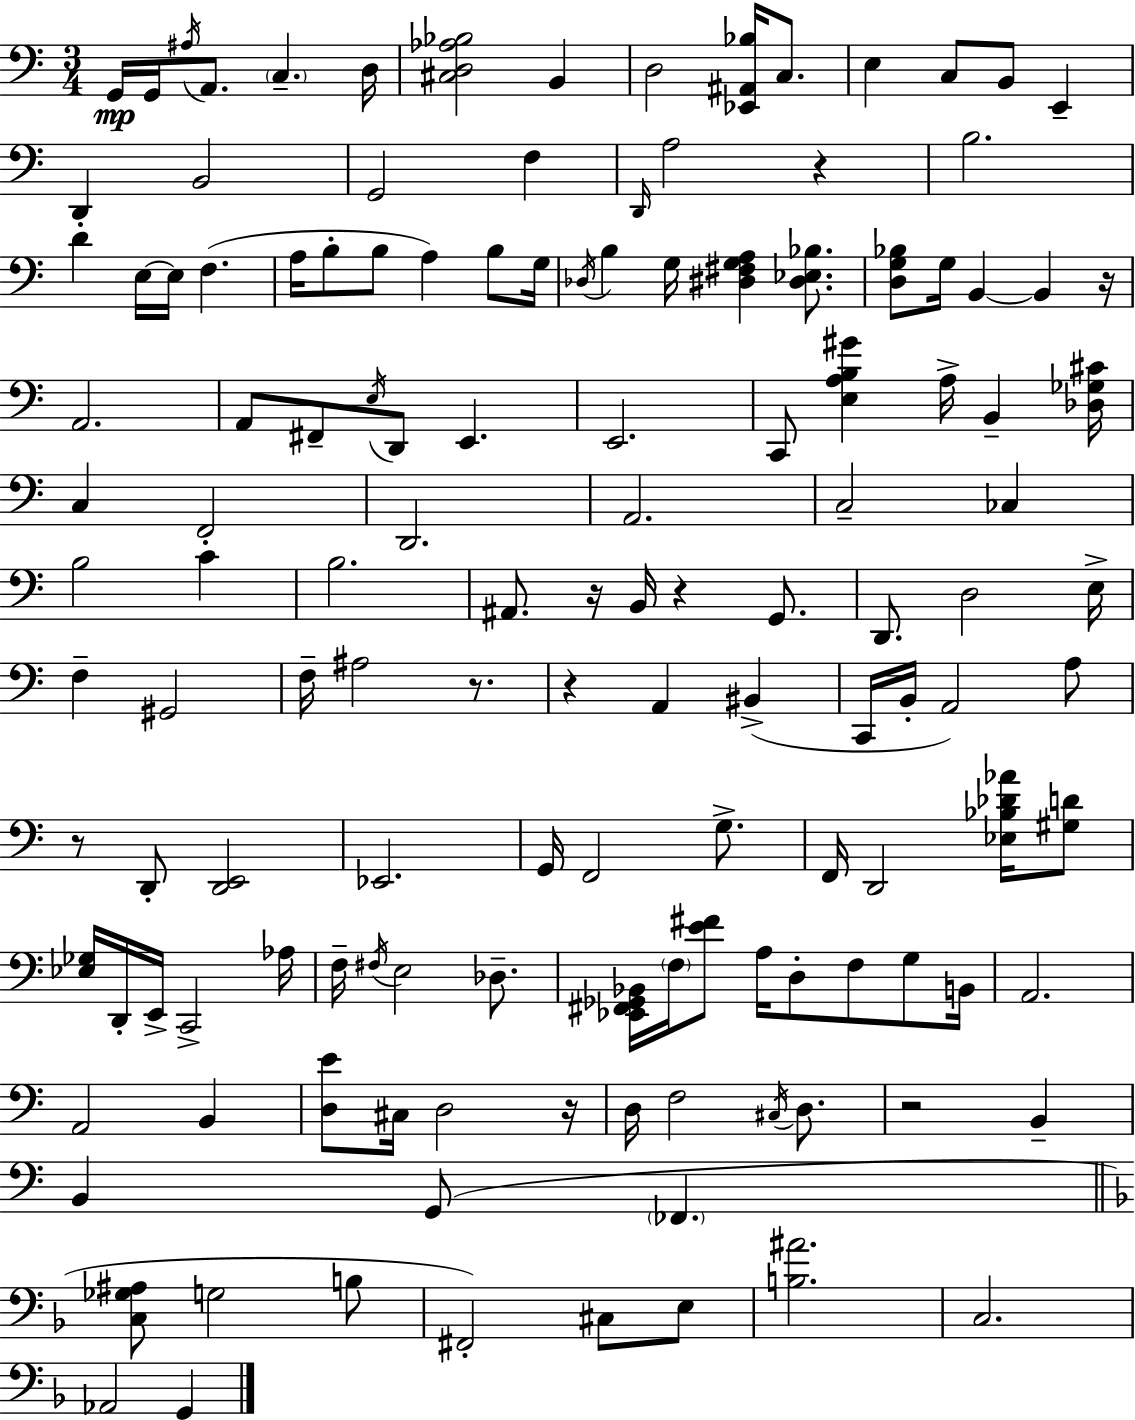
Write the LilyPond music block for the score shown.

{
  \clef bass
  \numericTimeSignature
  \time 3/4
  \key a \minor
  g,16\mp g,16 \acciaccatura { ais16 } a,8. \parenthesize c4.-- d16 | <cis d aes bes>2 b,4 | d2 <ees, ais, bes>16 c8. | e4 c8 b,8 e,4-- | \break d,4-. b,2 | g,2 f4 | \grace { d,16 } a2 r4 | b2. | \break d'4 e16~ e16 f4.( | a16 b8-. b8 a4) b8 g16 | \acciaccatura { des16 } b4 g16 <dis fis g a>4 <dis ees bes>8. | <d g bes>8 g16 b,4~ b,4 r16 | \break a,2. | a,8 fis,8-- \acciaccatura { e16 } d,8 e,4. | e,2. | c,8 <e a b gis'>4 a16-> b,4-- <des ges cis'>16 | \break c4 f,2-. | d,2. | a,2. | c2-- ces4 | \break b2 c'4 | b2. | ais,8. r16 b,16 r4 g,8. | d,8. d2 e16-> | \break f4-- gis,2 | f16-- ais2 r8. | r4 a,4 bis,4->( | c,16 b,16-. a,2) a8 | \break r8 d,8-. <d, e,>2 | ees,2. | g,16 f,2 g8.-> | f,16 d,2 <ees bes des' aes'>16 <gis d'>8 | \break <ees ges>16 d,16-. e,16-> c,2-> aes16 | f16-- \acciaccatura { fis16 } e2 des8.-- | <ees, fis, ges, bes,>16 \parenthesize f16 <e' fis'>8 a16 d8-. f8 g8 b,16 | a,2. | \break a,2 b,4 | <d e'>8 cis16 d2 r16 | d16 f2 \acciaccatura { cis16 } d8. | r2 b,4-- | \break b,4 g,8( \parenthesize fes,4. | \bar "||" \break \key f \major <c ges ais>8 g2 b8 | fis,2-.) cis8 e8 | <b ais'>2. | c2. | \break aes,2 g,4 | \bar "|."
}